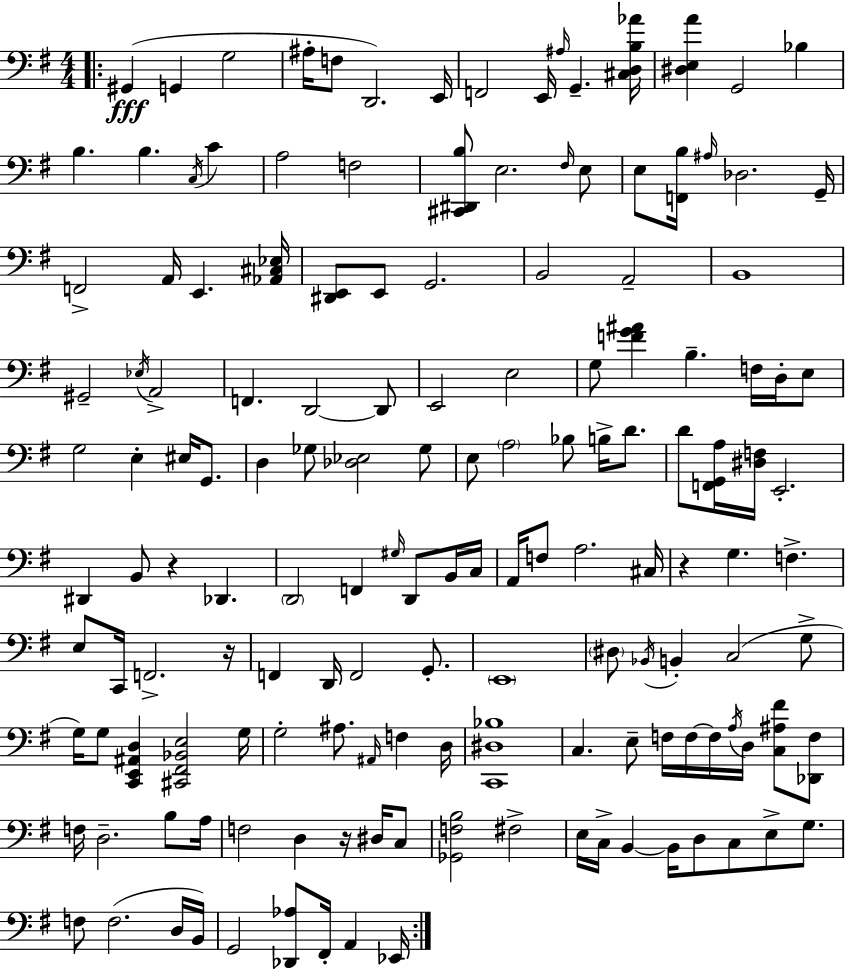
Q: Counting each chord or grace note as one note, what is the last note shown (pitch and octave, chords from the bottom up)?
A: Eb2